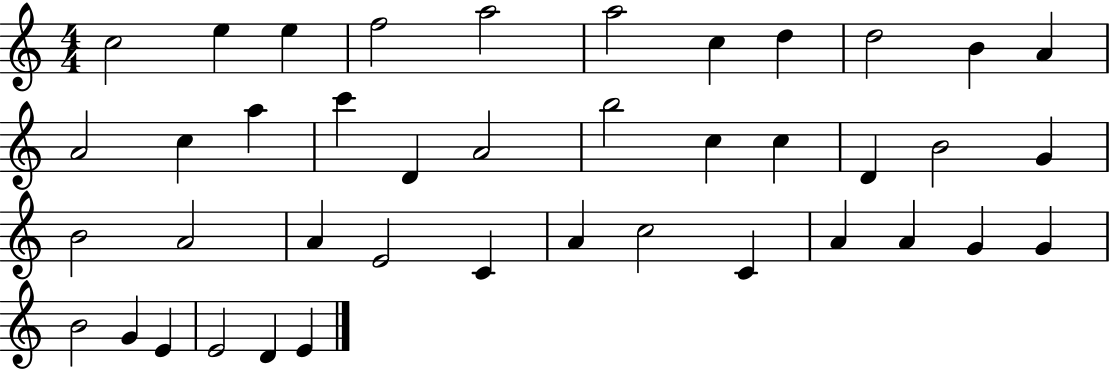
{
  \clef treble
  \numericTimeSignature
  \time 4/4
  \key c \major
  c''2 e''4 e''4 | f''2 a''2 | a''2 c''4 d''4 | d''2 b'4 a'4 | \break a'2 c''4 a''4 | c'''4 d'4 a'2 | b''2 c''4 c''4 | d'4 b'2 g'4 | \break b'2 a'2 | a'4 e'2 c'4 | a'4 c''2 c'4 | a'4 a'4 g'4 g'4 | \break b'2 g'4 e'4 | e'2 d'4 e'4 | \bar "|."
}